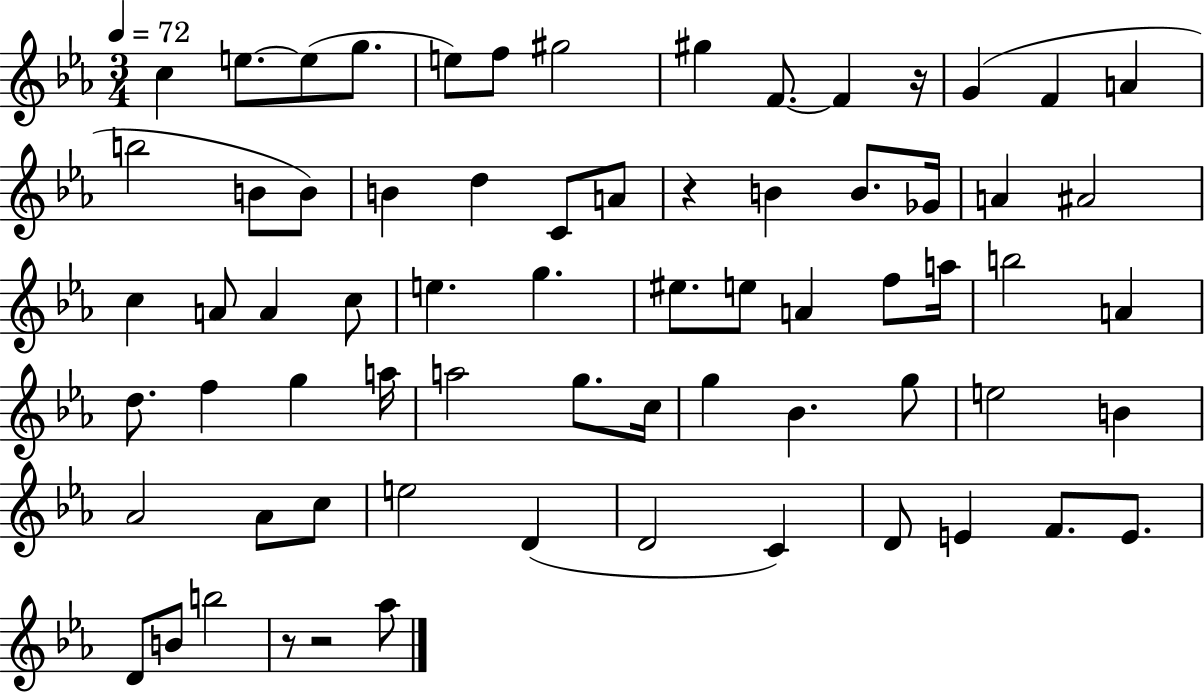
{
  \clef treble
  \numericTimeSignature
  \time 3/4
  \key ees \major
  \tempo 4 = 72
  c''4 e''8.~ e''8( g''8. | e''8) f''8 gis''2 | gis''4 f'8.~ f'4 r16 | g'4( f'4 a'4 | \break b''2 b'8 b'8) | b'4 d''4 c'8 a'8 | r4 b'4 b'8. ges'16 | a'4 ais'2 | \break c''4 a'8 a'4 c''8 | e''4. g''4. | eis''8. e''8 a'4 f''8 a''16 | b''2 a'4 | \break d''8. f''4 g''4 a''16 | a''2 g''8. c''16 | g''4 bes'4. g''8 | e''2 b'4 | \break aes'2 aes'8 c''8 | e''2 d'4( | d'2 c'4) | d'8 e'4 f'8. e'8. | \break d'8 b'8 b''2 | r8 r2 aes''8 | \bar "|."
}